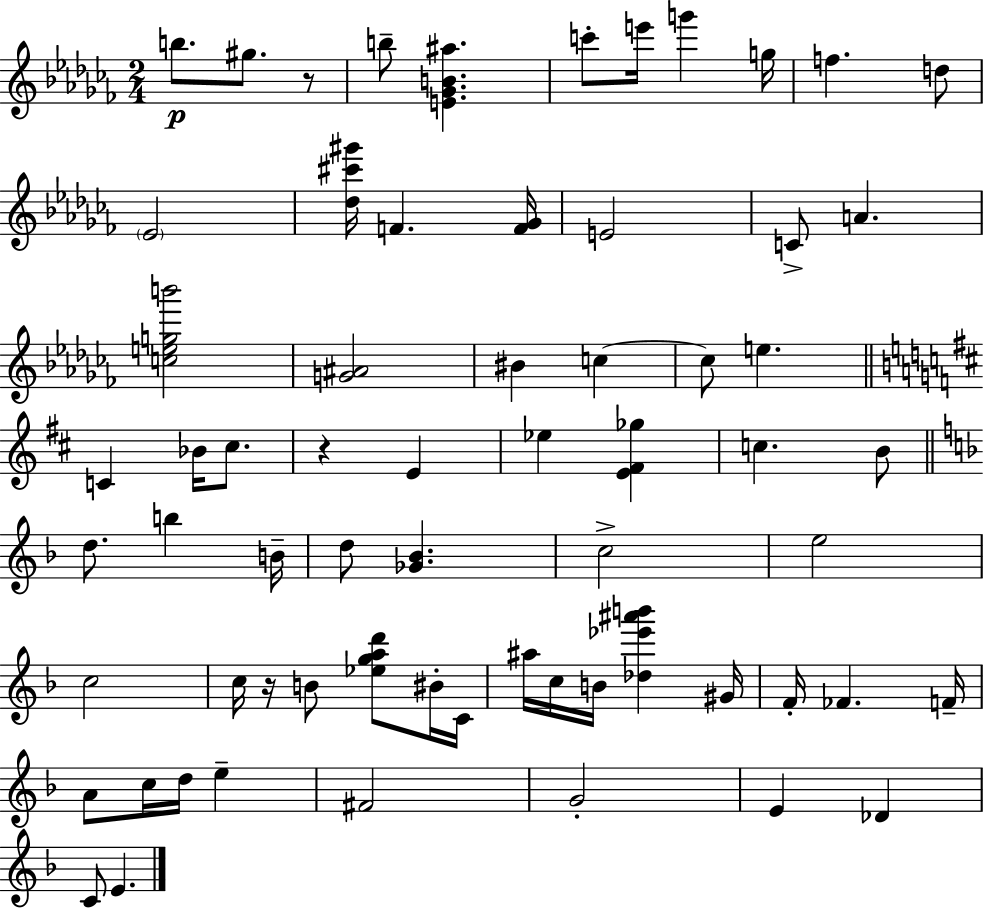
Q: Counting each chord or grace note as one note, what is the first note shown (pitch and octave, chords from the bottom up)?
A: B5